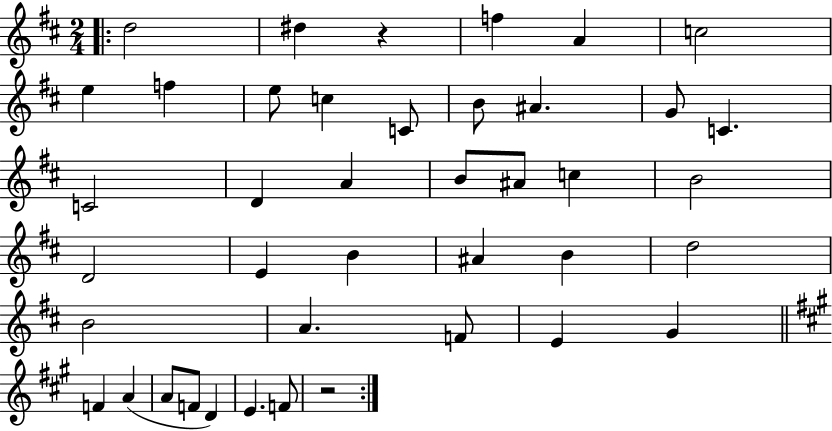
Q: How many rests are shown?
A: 2